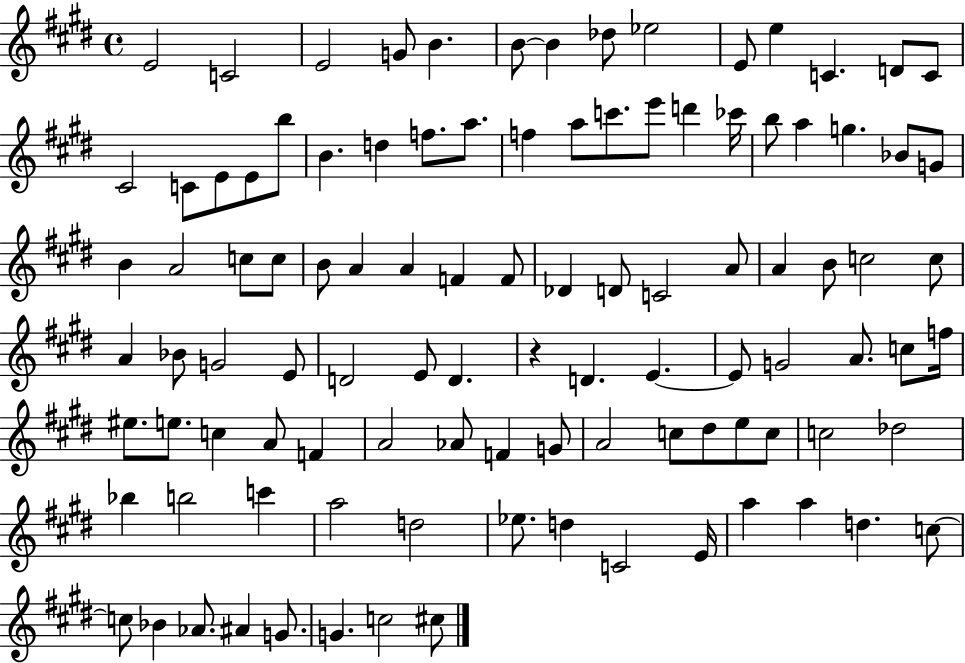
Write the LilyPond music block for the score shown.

{
  \clef treble
  \time 4/4
  \defaultTimeSignature
  \key e \major
  e'2 c'2 | e'2 g'8 b'4. | b'8~ b'4 des''8 ees''2 | e'8 e''4 c'4. d'8 c'8 | \break cis'2 c'8 e'8 e'8 b''8 | b'4. d''4 f''8. a''8. | f''4 a''8 c'''8. e'''8 d'''4 ces'''16 | b''8 a''4 g''4. bes'8 g'8 | \break b'4 a'2 c''8 c''8 | b'8 a'4 a'4 f'4 f'8 | des'4 d'8 c'2 a'8 | a'4 b'8 c''2 c''8 | \break a'4 bes'8 g'2 e'8 | d'2 e'8 d'4. | r4 d'4. e'4.~ | e'8 g'2 a'8. c''8 f''16 | \break eis''8. e''8. c''4 a'8 f'4 | a'2 aes'8 f'4 g'8 | a'2 c''8 dis''8 e''8 c''8 | c''2 des''2 | \break bes''4 b''2 c'''4 | a''2 d''2 | ees''8. d''4 c'2 e'16 | a''4 a''4 d''4. c''8~ | \break c''8 bes'4 aes'8. ais'4 g'8. | g'4. c''2 cis''8 | \bar "|."
}